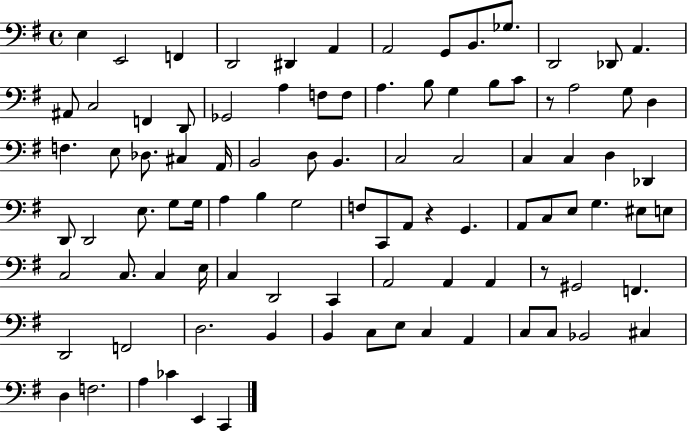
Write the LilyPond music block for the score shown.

{
  \clef bass
  \time 4/4
  \defaultTimeSignature
  \key g \major
  e4 e,2 f,4 | d,2 dis,4 a,4 | a,2 g,8 b,8. ges8. | d,2 des,8 a,4. | \break ais,8 c2 f,4 d,8 | ges,2 a4 f8 f8 | a4. b8 g4 b8 c'8 | r8 a2 g8 d4 | \break f4. e8 des8. cis4 a,16 | b,2 d8 b,4. | c2 c2 | c4 c4 d4 des,4 | \break d,8 d,2 e8. g8 g16 | a4 b4 g2 | f8 c,8 a,8 r4 g,4. | a,8 c8 e8 g4. eis8 e8 | \break c2 c8. c4 e16 | c4 d,2 c,4 | a,2 a,4 a,4 | r8 gis,2 f,4. | \break d,2 f,2 | d2. b,4 | b,4 c8 e8 c4 a,4 | c8 c8 bes,2 cis4 | \break d4 f2. | a4 ces'4 e,4 c,4 | \bar "|."
}